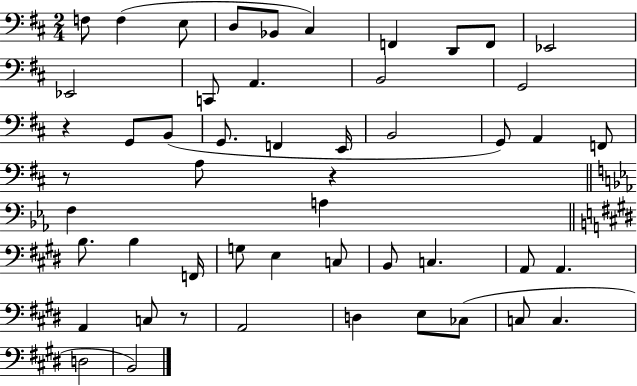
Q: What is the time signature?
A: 2/4